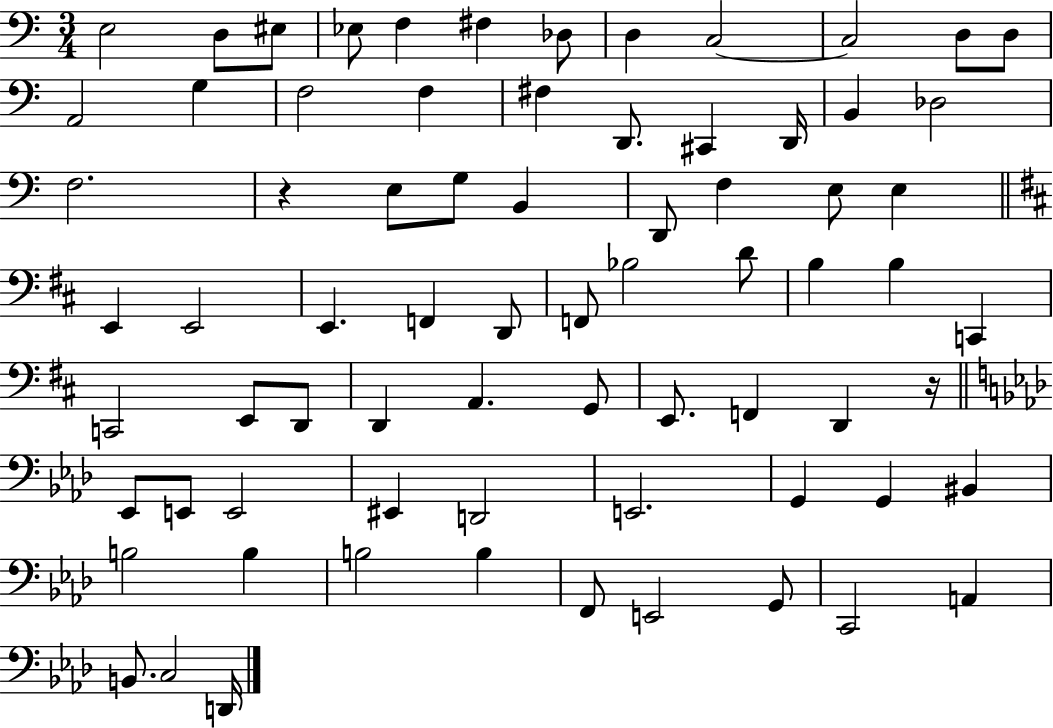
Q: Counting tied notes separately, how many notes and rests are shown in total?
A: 73